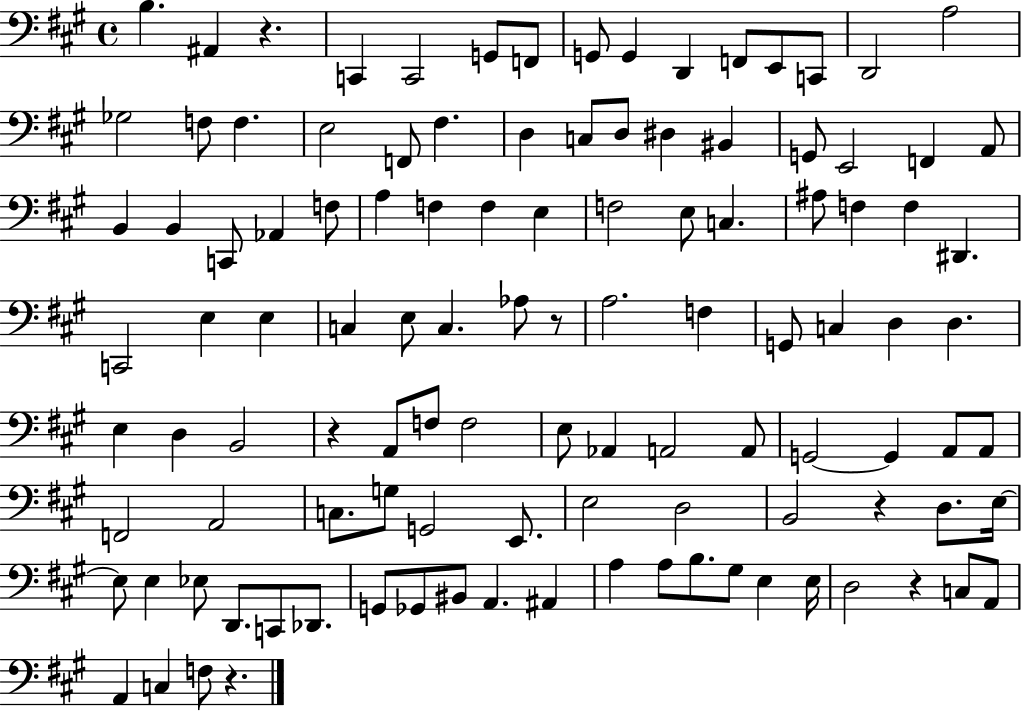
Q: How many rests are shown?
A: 6